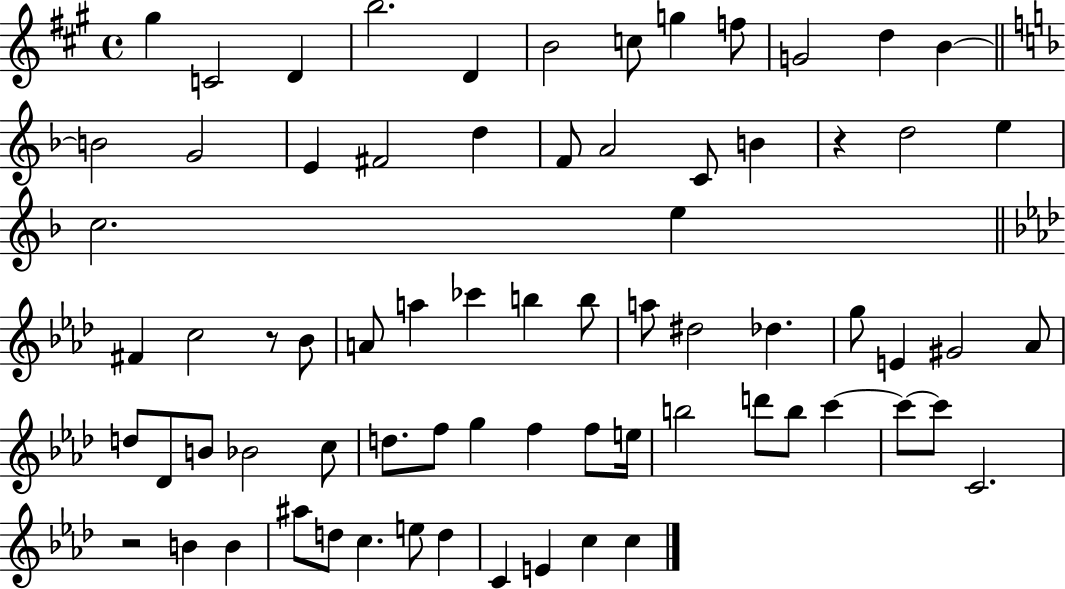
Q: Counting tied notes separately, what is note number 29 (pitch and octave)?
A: A4